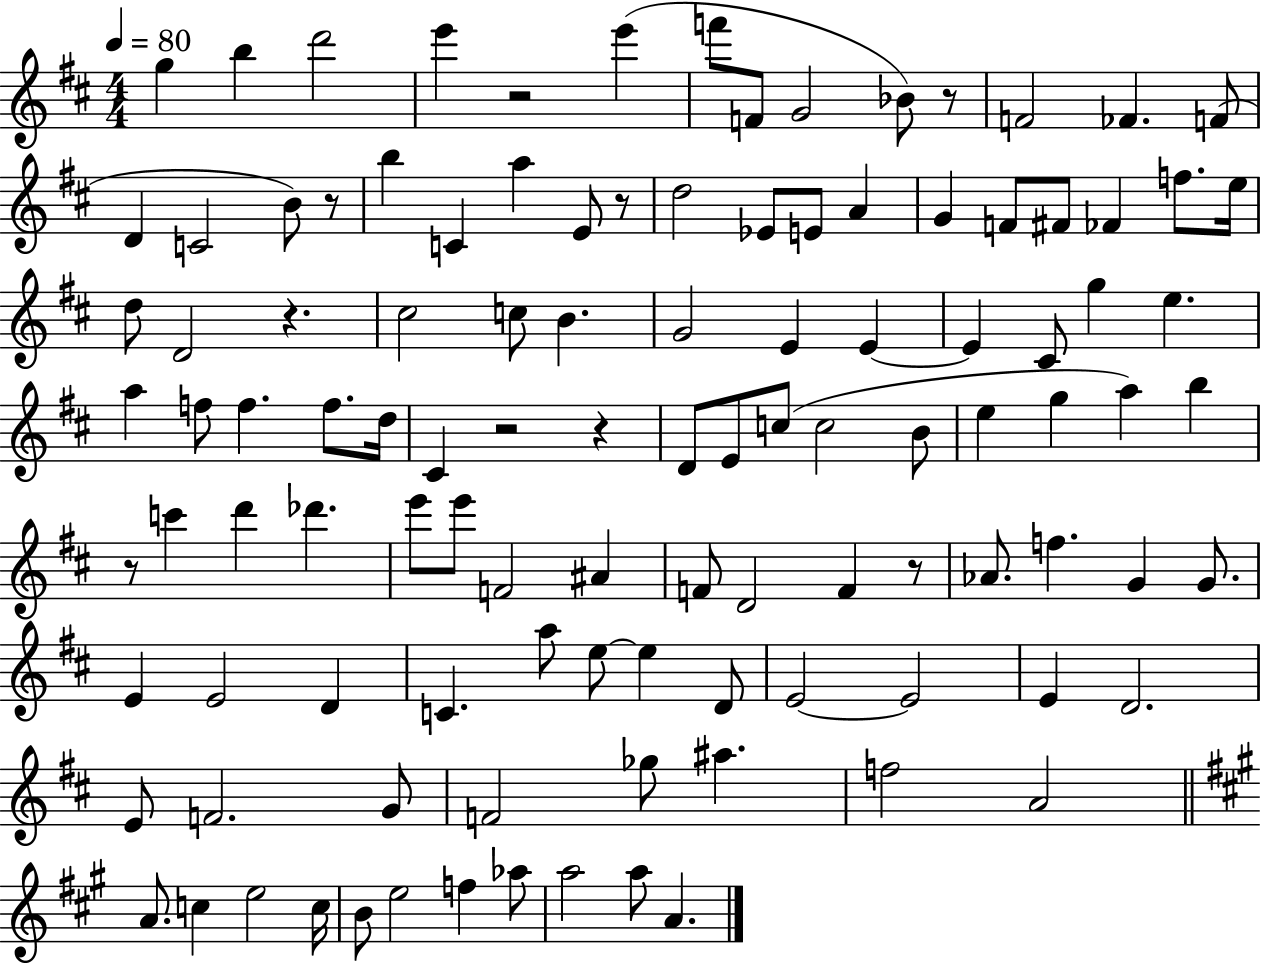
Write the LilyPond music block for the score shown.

{
  \clef treble
  \numericTimeSignature
  \time 4/4
  \key d \major
  \tempo 4 = 80
  g''4 b''4 d'''2 | e'''4 r2 e'''4( | f'''8 f'8 g'2 bes'8) r8 | f'2 fes'4. f'8( | \break d'4 c'2 b'8) r8 | b''4 c'4 a''4 e'8 r8 | d''2 ees'8 e'8 a'4 | g'4 f'8 fis'8 fes'4 f''8. e''16 | \break d''8 d'2 r4. | cis''2 c''8 b'4. | g'2 e'4 e'4~ | e'4 cis'8 g''4 e''4. | \break a''4 f''8 f''4. f''8. d''16 | cis'4 r2 r4 | d'8 e'8 c''8( c''2 b'8 | e''4 g''4 a''4) b''4 | \break r8 c'''4 d'''4 des'''4. | e'''8 e'''8 f'2 ais'4 | f'8 d'2 f'4 r8 | aes'8. f''4. g'4 g'8. | \break e'4 e'2 d'4 | c'4. a''8 e''8~ e''4 d'8 | e'2~ e'2 | e'4 d'2. | \break e'8 f'2. g'8 | f'2 ges''8 ais''4. | f''2 a'2 | \bar "||" \break \key a \major a'8. c''4 e''2 c''16 | b'8 e''2 f''4 aes''8 | a''2 a''8 a'4. | \bar "|."
}